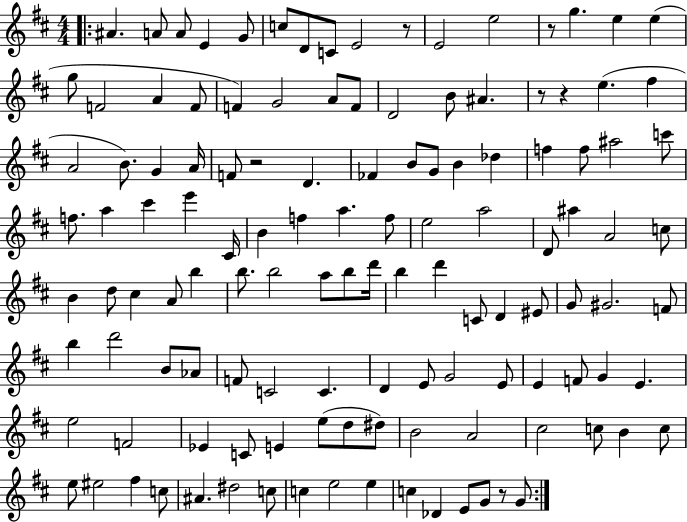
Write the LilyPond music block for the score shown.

{
  \clef treble
  \numericTimeSignature
  \time 4/4
  \key d \major
  \repeat volta 2 { \bar ".|:" ais'4. a'8 a'8 e'4 g'8 | c''8 d'8 c'8 e'2 r8 | e'2 e''2 | r8 g''4. e''4 e''4( | \break g''8 f'2 a'4 f'8 | f'4) g'2 a'8 f'8 | d'2 b'8 ais'4. | r8 r4 e''4.( fis''4 | \break a'2 b'8.) g'4 a'16 | f'8 r2 d'4. | fes'4 b'8 g'8 b'4 des''4 | f''4 f''8 ais''2 c'''8 | \break f''8. a''4 cis'''4 e'''4 cis'16 | b'4 f''4 a''4. f''8 | e''2 a''2 | d'8 ais''4 a'2 c''8 | \break b'4 d''8 cis''4 a'8 b''4 | b''8. b''2 a''8 b''8 d'''16 | b''4 d'''4 c'8 d'4 eis'8 | g'8 gis'2. f'8 | \break b''4 d'''2 b'8 aes'8 | f'8 c'2 c'4. | d'4 e'8 g'2 e'8 | e'4 f'8 g'4 e'4. | \break e''2 f'2 | ees'4 c'8 e'4 e''8( d''8 dis''8) | b'2 a'2 | cis''2 c''8 b'4 c''8 | \break e''8 eis''2 fis''4 c''8 | ais'4. dis''2 c''8 | c''4 e''2 e''4 | c''4 des'4 e'8 g'8 r8 g'8 | \break }
}